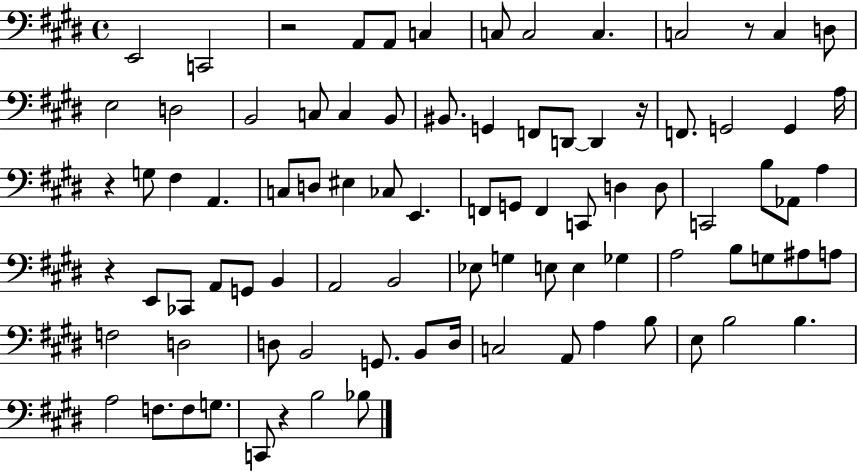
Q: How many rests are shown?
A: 6